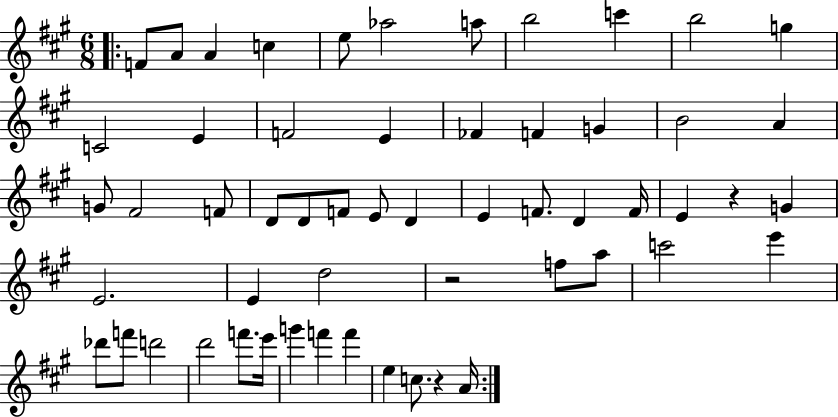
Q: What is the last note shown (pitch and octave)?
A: A4